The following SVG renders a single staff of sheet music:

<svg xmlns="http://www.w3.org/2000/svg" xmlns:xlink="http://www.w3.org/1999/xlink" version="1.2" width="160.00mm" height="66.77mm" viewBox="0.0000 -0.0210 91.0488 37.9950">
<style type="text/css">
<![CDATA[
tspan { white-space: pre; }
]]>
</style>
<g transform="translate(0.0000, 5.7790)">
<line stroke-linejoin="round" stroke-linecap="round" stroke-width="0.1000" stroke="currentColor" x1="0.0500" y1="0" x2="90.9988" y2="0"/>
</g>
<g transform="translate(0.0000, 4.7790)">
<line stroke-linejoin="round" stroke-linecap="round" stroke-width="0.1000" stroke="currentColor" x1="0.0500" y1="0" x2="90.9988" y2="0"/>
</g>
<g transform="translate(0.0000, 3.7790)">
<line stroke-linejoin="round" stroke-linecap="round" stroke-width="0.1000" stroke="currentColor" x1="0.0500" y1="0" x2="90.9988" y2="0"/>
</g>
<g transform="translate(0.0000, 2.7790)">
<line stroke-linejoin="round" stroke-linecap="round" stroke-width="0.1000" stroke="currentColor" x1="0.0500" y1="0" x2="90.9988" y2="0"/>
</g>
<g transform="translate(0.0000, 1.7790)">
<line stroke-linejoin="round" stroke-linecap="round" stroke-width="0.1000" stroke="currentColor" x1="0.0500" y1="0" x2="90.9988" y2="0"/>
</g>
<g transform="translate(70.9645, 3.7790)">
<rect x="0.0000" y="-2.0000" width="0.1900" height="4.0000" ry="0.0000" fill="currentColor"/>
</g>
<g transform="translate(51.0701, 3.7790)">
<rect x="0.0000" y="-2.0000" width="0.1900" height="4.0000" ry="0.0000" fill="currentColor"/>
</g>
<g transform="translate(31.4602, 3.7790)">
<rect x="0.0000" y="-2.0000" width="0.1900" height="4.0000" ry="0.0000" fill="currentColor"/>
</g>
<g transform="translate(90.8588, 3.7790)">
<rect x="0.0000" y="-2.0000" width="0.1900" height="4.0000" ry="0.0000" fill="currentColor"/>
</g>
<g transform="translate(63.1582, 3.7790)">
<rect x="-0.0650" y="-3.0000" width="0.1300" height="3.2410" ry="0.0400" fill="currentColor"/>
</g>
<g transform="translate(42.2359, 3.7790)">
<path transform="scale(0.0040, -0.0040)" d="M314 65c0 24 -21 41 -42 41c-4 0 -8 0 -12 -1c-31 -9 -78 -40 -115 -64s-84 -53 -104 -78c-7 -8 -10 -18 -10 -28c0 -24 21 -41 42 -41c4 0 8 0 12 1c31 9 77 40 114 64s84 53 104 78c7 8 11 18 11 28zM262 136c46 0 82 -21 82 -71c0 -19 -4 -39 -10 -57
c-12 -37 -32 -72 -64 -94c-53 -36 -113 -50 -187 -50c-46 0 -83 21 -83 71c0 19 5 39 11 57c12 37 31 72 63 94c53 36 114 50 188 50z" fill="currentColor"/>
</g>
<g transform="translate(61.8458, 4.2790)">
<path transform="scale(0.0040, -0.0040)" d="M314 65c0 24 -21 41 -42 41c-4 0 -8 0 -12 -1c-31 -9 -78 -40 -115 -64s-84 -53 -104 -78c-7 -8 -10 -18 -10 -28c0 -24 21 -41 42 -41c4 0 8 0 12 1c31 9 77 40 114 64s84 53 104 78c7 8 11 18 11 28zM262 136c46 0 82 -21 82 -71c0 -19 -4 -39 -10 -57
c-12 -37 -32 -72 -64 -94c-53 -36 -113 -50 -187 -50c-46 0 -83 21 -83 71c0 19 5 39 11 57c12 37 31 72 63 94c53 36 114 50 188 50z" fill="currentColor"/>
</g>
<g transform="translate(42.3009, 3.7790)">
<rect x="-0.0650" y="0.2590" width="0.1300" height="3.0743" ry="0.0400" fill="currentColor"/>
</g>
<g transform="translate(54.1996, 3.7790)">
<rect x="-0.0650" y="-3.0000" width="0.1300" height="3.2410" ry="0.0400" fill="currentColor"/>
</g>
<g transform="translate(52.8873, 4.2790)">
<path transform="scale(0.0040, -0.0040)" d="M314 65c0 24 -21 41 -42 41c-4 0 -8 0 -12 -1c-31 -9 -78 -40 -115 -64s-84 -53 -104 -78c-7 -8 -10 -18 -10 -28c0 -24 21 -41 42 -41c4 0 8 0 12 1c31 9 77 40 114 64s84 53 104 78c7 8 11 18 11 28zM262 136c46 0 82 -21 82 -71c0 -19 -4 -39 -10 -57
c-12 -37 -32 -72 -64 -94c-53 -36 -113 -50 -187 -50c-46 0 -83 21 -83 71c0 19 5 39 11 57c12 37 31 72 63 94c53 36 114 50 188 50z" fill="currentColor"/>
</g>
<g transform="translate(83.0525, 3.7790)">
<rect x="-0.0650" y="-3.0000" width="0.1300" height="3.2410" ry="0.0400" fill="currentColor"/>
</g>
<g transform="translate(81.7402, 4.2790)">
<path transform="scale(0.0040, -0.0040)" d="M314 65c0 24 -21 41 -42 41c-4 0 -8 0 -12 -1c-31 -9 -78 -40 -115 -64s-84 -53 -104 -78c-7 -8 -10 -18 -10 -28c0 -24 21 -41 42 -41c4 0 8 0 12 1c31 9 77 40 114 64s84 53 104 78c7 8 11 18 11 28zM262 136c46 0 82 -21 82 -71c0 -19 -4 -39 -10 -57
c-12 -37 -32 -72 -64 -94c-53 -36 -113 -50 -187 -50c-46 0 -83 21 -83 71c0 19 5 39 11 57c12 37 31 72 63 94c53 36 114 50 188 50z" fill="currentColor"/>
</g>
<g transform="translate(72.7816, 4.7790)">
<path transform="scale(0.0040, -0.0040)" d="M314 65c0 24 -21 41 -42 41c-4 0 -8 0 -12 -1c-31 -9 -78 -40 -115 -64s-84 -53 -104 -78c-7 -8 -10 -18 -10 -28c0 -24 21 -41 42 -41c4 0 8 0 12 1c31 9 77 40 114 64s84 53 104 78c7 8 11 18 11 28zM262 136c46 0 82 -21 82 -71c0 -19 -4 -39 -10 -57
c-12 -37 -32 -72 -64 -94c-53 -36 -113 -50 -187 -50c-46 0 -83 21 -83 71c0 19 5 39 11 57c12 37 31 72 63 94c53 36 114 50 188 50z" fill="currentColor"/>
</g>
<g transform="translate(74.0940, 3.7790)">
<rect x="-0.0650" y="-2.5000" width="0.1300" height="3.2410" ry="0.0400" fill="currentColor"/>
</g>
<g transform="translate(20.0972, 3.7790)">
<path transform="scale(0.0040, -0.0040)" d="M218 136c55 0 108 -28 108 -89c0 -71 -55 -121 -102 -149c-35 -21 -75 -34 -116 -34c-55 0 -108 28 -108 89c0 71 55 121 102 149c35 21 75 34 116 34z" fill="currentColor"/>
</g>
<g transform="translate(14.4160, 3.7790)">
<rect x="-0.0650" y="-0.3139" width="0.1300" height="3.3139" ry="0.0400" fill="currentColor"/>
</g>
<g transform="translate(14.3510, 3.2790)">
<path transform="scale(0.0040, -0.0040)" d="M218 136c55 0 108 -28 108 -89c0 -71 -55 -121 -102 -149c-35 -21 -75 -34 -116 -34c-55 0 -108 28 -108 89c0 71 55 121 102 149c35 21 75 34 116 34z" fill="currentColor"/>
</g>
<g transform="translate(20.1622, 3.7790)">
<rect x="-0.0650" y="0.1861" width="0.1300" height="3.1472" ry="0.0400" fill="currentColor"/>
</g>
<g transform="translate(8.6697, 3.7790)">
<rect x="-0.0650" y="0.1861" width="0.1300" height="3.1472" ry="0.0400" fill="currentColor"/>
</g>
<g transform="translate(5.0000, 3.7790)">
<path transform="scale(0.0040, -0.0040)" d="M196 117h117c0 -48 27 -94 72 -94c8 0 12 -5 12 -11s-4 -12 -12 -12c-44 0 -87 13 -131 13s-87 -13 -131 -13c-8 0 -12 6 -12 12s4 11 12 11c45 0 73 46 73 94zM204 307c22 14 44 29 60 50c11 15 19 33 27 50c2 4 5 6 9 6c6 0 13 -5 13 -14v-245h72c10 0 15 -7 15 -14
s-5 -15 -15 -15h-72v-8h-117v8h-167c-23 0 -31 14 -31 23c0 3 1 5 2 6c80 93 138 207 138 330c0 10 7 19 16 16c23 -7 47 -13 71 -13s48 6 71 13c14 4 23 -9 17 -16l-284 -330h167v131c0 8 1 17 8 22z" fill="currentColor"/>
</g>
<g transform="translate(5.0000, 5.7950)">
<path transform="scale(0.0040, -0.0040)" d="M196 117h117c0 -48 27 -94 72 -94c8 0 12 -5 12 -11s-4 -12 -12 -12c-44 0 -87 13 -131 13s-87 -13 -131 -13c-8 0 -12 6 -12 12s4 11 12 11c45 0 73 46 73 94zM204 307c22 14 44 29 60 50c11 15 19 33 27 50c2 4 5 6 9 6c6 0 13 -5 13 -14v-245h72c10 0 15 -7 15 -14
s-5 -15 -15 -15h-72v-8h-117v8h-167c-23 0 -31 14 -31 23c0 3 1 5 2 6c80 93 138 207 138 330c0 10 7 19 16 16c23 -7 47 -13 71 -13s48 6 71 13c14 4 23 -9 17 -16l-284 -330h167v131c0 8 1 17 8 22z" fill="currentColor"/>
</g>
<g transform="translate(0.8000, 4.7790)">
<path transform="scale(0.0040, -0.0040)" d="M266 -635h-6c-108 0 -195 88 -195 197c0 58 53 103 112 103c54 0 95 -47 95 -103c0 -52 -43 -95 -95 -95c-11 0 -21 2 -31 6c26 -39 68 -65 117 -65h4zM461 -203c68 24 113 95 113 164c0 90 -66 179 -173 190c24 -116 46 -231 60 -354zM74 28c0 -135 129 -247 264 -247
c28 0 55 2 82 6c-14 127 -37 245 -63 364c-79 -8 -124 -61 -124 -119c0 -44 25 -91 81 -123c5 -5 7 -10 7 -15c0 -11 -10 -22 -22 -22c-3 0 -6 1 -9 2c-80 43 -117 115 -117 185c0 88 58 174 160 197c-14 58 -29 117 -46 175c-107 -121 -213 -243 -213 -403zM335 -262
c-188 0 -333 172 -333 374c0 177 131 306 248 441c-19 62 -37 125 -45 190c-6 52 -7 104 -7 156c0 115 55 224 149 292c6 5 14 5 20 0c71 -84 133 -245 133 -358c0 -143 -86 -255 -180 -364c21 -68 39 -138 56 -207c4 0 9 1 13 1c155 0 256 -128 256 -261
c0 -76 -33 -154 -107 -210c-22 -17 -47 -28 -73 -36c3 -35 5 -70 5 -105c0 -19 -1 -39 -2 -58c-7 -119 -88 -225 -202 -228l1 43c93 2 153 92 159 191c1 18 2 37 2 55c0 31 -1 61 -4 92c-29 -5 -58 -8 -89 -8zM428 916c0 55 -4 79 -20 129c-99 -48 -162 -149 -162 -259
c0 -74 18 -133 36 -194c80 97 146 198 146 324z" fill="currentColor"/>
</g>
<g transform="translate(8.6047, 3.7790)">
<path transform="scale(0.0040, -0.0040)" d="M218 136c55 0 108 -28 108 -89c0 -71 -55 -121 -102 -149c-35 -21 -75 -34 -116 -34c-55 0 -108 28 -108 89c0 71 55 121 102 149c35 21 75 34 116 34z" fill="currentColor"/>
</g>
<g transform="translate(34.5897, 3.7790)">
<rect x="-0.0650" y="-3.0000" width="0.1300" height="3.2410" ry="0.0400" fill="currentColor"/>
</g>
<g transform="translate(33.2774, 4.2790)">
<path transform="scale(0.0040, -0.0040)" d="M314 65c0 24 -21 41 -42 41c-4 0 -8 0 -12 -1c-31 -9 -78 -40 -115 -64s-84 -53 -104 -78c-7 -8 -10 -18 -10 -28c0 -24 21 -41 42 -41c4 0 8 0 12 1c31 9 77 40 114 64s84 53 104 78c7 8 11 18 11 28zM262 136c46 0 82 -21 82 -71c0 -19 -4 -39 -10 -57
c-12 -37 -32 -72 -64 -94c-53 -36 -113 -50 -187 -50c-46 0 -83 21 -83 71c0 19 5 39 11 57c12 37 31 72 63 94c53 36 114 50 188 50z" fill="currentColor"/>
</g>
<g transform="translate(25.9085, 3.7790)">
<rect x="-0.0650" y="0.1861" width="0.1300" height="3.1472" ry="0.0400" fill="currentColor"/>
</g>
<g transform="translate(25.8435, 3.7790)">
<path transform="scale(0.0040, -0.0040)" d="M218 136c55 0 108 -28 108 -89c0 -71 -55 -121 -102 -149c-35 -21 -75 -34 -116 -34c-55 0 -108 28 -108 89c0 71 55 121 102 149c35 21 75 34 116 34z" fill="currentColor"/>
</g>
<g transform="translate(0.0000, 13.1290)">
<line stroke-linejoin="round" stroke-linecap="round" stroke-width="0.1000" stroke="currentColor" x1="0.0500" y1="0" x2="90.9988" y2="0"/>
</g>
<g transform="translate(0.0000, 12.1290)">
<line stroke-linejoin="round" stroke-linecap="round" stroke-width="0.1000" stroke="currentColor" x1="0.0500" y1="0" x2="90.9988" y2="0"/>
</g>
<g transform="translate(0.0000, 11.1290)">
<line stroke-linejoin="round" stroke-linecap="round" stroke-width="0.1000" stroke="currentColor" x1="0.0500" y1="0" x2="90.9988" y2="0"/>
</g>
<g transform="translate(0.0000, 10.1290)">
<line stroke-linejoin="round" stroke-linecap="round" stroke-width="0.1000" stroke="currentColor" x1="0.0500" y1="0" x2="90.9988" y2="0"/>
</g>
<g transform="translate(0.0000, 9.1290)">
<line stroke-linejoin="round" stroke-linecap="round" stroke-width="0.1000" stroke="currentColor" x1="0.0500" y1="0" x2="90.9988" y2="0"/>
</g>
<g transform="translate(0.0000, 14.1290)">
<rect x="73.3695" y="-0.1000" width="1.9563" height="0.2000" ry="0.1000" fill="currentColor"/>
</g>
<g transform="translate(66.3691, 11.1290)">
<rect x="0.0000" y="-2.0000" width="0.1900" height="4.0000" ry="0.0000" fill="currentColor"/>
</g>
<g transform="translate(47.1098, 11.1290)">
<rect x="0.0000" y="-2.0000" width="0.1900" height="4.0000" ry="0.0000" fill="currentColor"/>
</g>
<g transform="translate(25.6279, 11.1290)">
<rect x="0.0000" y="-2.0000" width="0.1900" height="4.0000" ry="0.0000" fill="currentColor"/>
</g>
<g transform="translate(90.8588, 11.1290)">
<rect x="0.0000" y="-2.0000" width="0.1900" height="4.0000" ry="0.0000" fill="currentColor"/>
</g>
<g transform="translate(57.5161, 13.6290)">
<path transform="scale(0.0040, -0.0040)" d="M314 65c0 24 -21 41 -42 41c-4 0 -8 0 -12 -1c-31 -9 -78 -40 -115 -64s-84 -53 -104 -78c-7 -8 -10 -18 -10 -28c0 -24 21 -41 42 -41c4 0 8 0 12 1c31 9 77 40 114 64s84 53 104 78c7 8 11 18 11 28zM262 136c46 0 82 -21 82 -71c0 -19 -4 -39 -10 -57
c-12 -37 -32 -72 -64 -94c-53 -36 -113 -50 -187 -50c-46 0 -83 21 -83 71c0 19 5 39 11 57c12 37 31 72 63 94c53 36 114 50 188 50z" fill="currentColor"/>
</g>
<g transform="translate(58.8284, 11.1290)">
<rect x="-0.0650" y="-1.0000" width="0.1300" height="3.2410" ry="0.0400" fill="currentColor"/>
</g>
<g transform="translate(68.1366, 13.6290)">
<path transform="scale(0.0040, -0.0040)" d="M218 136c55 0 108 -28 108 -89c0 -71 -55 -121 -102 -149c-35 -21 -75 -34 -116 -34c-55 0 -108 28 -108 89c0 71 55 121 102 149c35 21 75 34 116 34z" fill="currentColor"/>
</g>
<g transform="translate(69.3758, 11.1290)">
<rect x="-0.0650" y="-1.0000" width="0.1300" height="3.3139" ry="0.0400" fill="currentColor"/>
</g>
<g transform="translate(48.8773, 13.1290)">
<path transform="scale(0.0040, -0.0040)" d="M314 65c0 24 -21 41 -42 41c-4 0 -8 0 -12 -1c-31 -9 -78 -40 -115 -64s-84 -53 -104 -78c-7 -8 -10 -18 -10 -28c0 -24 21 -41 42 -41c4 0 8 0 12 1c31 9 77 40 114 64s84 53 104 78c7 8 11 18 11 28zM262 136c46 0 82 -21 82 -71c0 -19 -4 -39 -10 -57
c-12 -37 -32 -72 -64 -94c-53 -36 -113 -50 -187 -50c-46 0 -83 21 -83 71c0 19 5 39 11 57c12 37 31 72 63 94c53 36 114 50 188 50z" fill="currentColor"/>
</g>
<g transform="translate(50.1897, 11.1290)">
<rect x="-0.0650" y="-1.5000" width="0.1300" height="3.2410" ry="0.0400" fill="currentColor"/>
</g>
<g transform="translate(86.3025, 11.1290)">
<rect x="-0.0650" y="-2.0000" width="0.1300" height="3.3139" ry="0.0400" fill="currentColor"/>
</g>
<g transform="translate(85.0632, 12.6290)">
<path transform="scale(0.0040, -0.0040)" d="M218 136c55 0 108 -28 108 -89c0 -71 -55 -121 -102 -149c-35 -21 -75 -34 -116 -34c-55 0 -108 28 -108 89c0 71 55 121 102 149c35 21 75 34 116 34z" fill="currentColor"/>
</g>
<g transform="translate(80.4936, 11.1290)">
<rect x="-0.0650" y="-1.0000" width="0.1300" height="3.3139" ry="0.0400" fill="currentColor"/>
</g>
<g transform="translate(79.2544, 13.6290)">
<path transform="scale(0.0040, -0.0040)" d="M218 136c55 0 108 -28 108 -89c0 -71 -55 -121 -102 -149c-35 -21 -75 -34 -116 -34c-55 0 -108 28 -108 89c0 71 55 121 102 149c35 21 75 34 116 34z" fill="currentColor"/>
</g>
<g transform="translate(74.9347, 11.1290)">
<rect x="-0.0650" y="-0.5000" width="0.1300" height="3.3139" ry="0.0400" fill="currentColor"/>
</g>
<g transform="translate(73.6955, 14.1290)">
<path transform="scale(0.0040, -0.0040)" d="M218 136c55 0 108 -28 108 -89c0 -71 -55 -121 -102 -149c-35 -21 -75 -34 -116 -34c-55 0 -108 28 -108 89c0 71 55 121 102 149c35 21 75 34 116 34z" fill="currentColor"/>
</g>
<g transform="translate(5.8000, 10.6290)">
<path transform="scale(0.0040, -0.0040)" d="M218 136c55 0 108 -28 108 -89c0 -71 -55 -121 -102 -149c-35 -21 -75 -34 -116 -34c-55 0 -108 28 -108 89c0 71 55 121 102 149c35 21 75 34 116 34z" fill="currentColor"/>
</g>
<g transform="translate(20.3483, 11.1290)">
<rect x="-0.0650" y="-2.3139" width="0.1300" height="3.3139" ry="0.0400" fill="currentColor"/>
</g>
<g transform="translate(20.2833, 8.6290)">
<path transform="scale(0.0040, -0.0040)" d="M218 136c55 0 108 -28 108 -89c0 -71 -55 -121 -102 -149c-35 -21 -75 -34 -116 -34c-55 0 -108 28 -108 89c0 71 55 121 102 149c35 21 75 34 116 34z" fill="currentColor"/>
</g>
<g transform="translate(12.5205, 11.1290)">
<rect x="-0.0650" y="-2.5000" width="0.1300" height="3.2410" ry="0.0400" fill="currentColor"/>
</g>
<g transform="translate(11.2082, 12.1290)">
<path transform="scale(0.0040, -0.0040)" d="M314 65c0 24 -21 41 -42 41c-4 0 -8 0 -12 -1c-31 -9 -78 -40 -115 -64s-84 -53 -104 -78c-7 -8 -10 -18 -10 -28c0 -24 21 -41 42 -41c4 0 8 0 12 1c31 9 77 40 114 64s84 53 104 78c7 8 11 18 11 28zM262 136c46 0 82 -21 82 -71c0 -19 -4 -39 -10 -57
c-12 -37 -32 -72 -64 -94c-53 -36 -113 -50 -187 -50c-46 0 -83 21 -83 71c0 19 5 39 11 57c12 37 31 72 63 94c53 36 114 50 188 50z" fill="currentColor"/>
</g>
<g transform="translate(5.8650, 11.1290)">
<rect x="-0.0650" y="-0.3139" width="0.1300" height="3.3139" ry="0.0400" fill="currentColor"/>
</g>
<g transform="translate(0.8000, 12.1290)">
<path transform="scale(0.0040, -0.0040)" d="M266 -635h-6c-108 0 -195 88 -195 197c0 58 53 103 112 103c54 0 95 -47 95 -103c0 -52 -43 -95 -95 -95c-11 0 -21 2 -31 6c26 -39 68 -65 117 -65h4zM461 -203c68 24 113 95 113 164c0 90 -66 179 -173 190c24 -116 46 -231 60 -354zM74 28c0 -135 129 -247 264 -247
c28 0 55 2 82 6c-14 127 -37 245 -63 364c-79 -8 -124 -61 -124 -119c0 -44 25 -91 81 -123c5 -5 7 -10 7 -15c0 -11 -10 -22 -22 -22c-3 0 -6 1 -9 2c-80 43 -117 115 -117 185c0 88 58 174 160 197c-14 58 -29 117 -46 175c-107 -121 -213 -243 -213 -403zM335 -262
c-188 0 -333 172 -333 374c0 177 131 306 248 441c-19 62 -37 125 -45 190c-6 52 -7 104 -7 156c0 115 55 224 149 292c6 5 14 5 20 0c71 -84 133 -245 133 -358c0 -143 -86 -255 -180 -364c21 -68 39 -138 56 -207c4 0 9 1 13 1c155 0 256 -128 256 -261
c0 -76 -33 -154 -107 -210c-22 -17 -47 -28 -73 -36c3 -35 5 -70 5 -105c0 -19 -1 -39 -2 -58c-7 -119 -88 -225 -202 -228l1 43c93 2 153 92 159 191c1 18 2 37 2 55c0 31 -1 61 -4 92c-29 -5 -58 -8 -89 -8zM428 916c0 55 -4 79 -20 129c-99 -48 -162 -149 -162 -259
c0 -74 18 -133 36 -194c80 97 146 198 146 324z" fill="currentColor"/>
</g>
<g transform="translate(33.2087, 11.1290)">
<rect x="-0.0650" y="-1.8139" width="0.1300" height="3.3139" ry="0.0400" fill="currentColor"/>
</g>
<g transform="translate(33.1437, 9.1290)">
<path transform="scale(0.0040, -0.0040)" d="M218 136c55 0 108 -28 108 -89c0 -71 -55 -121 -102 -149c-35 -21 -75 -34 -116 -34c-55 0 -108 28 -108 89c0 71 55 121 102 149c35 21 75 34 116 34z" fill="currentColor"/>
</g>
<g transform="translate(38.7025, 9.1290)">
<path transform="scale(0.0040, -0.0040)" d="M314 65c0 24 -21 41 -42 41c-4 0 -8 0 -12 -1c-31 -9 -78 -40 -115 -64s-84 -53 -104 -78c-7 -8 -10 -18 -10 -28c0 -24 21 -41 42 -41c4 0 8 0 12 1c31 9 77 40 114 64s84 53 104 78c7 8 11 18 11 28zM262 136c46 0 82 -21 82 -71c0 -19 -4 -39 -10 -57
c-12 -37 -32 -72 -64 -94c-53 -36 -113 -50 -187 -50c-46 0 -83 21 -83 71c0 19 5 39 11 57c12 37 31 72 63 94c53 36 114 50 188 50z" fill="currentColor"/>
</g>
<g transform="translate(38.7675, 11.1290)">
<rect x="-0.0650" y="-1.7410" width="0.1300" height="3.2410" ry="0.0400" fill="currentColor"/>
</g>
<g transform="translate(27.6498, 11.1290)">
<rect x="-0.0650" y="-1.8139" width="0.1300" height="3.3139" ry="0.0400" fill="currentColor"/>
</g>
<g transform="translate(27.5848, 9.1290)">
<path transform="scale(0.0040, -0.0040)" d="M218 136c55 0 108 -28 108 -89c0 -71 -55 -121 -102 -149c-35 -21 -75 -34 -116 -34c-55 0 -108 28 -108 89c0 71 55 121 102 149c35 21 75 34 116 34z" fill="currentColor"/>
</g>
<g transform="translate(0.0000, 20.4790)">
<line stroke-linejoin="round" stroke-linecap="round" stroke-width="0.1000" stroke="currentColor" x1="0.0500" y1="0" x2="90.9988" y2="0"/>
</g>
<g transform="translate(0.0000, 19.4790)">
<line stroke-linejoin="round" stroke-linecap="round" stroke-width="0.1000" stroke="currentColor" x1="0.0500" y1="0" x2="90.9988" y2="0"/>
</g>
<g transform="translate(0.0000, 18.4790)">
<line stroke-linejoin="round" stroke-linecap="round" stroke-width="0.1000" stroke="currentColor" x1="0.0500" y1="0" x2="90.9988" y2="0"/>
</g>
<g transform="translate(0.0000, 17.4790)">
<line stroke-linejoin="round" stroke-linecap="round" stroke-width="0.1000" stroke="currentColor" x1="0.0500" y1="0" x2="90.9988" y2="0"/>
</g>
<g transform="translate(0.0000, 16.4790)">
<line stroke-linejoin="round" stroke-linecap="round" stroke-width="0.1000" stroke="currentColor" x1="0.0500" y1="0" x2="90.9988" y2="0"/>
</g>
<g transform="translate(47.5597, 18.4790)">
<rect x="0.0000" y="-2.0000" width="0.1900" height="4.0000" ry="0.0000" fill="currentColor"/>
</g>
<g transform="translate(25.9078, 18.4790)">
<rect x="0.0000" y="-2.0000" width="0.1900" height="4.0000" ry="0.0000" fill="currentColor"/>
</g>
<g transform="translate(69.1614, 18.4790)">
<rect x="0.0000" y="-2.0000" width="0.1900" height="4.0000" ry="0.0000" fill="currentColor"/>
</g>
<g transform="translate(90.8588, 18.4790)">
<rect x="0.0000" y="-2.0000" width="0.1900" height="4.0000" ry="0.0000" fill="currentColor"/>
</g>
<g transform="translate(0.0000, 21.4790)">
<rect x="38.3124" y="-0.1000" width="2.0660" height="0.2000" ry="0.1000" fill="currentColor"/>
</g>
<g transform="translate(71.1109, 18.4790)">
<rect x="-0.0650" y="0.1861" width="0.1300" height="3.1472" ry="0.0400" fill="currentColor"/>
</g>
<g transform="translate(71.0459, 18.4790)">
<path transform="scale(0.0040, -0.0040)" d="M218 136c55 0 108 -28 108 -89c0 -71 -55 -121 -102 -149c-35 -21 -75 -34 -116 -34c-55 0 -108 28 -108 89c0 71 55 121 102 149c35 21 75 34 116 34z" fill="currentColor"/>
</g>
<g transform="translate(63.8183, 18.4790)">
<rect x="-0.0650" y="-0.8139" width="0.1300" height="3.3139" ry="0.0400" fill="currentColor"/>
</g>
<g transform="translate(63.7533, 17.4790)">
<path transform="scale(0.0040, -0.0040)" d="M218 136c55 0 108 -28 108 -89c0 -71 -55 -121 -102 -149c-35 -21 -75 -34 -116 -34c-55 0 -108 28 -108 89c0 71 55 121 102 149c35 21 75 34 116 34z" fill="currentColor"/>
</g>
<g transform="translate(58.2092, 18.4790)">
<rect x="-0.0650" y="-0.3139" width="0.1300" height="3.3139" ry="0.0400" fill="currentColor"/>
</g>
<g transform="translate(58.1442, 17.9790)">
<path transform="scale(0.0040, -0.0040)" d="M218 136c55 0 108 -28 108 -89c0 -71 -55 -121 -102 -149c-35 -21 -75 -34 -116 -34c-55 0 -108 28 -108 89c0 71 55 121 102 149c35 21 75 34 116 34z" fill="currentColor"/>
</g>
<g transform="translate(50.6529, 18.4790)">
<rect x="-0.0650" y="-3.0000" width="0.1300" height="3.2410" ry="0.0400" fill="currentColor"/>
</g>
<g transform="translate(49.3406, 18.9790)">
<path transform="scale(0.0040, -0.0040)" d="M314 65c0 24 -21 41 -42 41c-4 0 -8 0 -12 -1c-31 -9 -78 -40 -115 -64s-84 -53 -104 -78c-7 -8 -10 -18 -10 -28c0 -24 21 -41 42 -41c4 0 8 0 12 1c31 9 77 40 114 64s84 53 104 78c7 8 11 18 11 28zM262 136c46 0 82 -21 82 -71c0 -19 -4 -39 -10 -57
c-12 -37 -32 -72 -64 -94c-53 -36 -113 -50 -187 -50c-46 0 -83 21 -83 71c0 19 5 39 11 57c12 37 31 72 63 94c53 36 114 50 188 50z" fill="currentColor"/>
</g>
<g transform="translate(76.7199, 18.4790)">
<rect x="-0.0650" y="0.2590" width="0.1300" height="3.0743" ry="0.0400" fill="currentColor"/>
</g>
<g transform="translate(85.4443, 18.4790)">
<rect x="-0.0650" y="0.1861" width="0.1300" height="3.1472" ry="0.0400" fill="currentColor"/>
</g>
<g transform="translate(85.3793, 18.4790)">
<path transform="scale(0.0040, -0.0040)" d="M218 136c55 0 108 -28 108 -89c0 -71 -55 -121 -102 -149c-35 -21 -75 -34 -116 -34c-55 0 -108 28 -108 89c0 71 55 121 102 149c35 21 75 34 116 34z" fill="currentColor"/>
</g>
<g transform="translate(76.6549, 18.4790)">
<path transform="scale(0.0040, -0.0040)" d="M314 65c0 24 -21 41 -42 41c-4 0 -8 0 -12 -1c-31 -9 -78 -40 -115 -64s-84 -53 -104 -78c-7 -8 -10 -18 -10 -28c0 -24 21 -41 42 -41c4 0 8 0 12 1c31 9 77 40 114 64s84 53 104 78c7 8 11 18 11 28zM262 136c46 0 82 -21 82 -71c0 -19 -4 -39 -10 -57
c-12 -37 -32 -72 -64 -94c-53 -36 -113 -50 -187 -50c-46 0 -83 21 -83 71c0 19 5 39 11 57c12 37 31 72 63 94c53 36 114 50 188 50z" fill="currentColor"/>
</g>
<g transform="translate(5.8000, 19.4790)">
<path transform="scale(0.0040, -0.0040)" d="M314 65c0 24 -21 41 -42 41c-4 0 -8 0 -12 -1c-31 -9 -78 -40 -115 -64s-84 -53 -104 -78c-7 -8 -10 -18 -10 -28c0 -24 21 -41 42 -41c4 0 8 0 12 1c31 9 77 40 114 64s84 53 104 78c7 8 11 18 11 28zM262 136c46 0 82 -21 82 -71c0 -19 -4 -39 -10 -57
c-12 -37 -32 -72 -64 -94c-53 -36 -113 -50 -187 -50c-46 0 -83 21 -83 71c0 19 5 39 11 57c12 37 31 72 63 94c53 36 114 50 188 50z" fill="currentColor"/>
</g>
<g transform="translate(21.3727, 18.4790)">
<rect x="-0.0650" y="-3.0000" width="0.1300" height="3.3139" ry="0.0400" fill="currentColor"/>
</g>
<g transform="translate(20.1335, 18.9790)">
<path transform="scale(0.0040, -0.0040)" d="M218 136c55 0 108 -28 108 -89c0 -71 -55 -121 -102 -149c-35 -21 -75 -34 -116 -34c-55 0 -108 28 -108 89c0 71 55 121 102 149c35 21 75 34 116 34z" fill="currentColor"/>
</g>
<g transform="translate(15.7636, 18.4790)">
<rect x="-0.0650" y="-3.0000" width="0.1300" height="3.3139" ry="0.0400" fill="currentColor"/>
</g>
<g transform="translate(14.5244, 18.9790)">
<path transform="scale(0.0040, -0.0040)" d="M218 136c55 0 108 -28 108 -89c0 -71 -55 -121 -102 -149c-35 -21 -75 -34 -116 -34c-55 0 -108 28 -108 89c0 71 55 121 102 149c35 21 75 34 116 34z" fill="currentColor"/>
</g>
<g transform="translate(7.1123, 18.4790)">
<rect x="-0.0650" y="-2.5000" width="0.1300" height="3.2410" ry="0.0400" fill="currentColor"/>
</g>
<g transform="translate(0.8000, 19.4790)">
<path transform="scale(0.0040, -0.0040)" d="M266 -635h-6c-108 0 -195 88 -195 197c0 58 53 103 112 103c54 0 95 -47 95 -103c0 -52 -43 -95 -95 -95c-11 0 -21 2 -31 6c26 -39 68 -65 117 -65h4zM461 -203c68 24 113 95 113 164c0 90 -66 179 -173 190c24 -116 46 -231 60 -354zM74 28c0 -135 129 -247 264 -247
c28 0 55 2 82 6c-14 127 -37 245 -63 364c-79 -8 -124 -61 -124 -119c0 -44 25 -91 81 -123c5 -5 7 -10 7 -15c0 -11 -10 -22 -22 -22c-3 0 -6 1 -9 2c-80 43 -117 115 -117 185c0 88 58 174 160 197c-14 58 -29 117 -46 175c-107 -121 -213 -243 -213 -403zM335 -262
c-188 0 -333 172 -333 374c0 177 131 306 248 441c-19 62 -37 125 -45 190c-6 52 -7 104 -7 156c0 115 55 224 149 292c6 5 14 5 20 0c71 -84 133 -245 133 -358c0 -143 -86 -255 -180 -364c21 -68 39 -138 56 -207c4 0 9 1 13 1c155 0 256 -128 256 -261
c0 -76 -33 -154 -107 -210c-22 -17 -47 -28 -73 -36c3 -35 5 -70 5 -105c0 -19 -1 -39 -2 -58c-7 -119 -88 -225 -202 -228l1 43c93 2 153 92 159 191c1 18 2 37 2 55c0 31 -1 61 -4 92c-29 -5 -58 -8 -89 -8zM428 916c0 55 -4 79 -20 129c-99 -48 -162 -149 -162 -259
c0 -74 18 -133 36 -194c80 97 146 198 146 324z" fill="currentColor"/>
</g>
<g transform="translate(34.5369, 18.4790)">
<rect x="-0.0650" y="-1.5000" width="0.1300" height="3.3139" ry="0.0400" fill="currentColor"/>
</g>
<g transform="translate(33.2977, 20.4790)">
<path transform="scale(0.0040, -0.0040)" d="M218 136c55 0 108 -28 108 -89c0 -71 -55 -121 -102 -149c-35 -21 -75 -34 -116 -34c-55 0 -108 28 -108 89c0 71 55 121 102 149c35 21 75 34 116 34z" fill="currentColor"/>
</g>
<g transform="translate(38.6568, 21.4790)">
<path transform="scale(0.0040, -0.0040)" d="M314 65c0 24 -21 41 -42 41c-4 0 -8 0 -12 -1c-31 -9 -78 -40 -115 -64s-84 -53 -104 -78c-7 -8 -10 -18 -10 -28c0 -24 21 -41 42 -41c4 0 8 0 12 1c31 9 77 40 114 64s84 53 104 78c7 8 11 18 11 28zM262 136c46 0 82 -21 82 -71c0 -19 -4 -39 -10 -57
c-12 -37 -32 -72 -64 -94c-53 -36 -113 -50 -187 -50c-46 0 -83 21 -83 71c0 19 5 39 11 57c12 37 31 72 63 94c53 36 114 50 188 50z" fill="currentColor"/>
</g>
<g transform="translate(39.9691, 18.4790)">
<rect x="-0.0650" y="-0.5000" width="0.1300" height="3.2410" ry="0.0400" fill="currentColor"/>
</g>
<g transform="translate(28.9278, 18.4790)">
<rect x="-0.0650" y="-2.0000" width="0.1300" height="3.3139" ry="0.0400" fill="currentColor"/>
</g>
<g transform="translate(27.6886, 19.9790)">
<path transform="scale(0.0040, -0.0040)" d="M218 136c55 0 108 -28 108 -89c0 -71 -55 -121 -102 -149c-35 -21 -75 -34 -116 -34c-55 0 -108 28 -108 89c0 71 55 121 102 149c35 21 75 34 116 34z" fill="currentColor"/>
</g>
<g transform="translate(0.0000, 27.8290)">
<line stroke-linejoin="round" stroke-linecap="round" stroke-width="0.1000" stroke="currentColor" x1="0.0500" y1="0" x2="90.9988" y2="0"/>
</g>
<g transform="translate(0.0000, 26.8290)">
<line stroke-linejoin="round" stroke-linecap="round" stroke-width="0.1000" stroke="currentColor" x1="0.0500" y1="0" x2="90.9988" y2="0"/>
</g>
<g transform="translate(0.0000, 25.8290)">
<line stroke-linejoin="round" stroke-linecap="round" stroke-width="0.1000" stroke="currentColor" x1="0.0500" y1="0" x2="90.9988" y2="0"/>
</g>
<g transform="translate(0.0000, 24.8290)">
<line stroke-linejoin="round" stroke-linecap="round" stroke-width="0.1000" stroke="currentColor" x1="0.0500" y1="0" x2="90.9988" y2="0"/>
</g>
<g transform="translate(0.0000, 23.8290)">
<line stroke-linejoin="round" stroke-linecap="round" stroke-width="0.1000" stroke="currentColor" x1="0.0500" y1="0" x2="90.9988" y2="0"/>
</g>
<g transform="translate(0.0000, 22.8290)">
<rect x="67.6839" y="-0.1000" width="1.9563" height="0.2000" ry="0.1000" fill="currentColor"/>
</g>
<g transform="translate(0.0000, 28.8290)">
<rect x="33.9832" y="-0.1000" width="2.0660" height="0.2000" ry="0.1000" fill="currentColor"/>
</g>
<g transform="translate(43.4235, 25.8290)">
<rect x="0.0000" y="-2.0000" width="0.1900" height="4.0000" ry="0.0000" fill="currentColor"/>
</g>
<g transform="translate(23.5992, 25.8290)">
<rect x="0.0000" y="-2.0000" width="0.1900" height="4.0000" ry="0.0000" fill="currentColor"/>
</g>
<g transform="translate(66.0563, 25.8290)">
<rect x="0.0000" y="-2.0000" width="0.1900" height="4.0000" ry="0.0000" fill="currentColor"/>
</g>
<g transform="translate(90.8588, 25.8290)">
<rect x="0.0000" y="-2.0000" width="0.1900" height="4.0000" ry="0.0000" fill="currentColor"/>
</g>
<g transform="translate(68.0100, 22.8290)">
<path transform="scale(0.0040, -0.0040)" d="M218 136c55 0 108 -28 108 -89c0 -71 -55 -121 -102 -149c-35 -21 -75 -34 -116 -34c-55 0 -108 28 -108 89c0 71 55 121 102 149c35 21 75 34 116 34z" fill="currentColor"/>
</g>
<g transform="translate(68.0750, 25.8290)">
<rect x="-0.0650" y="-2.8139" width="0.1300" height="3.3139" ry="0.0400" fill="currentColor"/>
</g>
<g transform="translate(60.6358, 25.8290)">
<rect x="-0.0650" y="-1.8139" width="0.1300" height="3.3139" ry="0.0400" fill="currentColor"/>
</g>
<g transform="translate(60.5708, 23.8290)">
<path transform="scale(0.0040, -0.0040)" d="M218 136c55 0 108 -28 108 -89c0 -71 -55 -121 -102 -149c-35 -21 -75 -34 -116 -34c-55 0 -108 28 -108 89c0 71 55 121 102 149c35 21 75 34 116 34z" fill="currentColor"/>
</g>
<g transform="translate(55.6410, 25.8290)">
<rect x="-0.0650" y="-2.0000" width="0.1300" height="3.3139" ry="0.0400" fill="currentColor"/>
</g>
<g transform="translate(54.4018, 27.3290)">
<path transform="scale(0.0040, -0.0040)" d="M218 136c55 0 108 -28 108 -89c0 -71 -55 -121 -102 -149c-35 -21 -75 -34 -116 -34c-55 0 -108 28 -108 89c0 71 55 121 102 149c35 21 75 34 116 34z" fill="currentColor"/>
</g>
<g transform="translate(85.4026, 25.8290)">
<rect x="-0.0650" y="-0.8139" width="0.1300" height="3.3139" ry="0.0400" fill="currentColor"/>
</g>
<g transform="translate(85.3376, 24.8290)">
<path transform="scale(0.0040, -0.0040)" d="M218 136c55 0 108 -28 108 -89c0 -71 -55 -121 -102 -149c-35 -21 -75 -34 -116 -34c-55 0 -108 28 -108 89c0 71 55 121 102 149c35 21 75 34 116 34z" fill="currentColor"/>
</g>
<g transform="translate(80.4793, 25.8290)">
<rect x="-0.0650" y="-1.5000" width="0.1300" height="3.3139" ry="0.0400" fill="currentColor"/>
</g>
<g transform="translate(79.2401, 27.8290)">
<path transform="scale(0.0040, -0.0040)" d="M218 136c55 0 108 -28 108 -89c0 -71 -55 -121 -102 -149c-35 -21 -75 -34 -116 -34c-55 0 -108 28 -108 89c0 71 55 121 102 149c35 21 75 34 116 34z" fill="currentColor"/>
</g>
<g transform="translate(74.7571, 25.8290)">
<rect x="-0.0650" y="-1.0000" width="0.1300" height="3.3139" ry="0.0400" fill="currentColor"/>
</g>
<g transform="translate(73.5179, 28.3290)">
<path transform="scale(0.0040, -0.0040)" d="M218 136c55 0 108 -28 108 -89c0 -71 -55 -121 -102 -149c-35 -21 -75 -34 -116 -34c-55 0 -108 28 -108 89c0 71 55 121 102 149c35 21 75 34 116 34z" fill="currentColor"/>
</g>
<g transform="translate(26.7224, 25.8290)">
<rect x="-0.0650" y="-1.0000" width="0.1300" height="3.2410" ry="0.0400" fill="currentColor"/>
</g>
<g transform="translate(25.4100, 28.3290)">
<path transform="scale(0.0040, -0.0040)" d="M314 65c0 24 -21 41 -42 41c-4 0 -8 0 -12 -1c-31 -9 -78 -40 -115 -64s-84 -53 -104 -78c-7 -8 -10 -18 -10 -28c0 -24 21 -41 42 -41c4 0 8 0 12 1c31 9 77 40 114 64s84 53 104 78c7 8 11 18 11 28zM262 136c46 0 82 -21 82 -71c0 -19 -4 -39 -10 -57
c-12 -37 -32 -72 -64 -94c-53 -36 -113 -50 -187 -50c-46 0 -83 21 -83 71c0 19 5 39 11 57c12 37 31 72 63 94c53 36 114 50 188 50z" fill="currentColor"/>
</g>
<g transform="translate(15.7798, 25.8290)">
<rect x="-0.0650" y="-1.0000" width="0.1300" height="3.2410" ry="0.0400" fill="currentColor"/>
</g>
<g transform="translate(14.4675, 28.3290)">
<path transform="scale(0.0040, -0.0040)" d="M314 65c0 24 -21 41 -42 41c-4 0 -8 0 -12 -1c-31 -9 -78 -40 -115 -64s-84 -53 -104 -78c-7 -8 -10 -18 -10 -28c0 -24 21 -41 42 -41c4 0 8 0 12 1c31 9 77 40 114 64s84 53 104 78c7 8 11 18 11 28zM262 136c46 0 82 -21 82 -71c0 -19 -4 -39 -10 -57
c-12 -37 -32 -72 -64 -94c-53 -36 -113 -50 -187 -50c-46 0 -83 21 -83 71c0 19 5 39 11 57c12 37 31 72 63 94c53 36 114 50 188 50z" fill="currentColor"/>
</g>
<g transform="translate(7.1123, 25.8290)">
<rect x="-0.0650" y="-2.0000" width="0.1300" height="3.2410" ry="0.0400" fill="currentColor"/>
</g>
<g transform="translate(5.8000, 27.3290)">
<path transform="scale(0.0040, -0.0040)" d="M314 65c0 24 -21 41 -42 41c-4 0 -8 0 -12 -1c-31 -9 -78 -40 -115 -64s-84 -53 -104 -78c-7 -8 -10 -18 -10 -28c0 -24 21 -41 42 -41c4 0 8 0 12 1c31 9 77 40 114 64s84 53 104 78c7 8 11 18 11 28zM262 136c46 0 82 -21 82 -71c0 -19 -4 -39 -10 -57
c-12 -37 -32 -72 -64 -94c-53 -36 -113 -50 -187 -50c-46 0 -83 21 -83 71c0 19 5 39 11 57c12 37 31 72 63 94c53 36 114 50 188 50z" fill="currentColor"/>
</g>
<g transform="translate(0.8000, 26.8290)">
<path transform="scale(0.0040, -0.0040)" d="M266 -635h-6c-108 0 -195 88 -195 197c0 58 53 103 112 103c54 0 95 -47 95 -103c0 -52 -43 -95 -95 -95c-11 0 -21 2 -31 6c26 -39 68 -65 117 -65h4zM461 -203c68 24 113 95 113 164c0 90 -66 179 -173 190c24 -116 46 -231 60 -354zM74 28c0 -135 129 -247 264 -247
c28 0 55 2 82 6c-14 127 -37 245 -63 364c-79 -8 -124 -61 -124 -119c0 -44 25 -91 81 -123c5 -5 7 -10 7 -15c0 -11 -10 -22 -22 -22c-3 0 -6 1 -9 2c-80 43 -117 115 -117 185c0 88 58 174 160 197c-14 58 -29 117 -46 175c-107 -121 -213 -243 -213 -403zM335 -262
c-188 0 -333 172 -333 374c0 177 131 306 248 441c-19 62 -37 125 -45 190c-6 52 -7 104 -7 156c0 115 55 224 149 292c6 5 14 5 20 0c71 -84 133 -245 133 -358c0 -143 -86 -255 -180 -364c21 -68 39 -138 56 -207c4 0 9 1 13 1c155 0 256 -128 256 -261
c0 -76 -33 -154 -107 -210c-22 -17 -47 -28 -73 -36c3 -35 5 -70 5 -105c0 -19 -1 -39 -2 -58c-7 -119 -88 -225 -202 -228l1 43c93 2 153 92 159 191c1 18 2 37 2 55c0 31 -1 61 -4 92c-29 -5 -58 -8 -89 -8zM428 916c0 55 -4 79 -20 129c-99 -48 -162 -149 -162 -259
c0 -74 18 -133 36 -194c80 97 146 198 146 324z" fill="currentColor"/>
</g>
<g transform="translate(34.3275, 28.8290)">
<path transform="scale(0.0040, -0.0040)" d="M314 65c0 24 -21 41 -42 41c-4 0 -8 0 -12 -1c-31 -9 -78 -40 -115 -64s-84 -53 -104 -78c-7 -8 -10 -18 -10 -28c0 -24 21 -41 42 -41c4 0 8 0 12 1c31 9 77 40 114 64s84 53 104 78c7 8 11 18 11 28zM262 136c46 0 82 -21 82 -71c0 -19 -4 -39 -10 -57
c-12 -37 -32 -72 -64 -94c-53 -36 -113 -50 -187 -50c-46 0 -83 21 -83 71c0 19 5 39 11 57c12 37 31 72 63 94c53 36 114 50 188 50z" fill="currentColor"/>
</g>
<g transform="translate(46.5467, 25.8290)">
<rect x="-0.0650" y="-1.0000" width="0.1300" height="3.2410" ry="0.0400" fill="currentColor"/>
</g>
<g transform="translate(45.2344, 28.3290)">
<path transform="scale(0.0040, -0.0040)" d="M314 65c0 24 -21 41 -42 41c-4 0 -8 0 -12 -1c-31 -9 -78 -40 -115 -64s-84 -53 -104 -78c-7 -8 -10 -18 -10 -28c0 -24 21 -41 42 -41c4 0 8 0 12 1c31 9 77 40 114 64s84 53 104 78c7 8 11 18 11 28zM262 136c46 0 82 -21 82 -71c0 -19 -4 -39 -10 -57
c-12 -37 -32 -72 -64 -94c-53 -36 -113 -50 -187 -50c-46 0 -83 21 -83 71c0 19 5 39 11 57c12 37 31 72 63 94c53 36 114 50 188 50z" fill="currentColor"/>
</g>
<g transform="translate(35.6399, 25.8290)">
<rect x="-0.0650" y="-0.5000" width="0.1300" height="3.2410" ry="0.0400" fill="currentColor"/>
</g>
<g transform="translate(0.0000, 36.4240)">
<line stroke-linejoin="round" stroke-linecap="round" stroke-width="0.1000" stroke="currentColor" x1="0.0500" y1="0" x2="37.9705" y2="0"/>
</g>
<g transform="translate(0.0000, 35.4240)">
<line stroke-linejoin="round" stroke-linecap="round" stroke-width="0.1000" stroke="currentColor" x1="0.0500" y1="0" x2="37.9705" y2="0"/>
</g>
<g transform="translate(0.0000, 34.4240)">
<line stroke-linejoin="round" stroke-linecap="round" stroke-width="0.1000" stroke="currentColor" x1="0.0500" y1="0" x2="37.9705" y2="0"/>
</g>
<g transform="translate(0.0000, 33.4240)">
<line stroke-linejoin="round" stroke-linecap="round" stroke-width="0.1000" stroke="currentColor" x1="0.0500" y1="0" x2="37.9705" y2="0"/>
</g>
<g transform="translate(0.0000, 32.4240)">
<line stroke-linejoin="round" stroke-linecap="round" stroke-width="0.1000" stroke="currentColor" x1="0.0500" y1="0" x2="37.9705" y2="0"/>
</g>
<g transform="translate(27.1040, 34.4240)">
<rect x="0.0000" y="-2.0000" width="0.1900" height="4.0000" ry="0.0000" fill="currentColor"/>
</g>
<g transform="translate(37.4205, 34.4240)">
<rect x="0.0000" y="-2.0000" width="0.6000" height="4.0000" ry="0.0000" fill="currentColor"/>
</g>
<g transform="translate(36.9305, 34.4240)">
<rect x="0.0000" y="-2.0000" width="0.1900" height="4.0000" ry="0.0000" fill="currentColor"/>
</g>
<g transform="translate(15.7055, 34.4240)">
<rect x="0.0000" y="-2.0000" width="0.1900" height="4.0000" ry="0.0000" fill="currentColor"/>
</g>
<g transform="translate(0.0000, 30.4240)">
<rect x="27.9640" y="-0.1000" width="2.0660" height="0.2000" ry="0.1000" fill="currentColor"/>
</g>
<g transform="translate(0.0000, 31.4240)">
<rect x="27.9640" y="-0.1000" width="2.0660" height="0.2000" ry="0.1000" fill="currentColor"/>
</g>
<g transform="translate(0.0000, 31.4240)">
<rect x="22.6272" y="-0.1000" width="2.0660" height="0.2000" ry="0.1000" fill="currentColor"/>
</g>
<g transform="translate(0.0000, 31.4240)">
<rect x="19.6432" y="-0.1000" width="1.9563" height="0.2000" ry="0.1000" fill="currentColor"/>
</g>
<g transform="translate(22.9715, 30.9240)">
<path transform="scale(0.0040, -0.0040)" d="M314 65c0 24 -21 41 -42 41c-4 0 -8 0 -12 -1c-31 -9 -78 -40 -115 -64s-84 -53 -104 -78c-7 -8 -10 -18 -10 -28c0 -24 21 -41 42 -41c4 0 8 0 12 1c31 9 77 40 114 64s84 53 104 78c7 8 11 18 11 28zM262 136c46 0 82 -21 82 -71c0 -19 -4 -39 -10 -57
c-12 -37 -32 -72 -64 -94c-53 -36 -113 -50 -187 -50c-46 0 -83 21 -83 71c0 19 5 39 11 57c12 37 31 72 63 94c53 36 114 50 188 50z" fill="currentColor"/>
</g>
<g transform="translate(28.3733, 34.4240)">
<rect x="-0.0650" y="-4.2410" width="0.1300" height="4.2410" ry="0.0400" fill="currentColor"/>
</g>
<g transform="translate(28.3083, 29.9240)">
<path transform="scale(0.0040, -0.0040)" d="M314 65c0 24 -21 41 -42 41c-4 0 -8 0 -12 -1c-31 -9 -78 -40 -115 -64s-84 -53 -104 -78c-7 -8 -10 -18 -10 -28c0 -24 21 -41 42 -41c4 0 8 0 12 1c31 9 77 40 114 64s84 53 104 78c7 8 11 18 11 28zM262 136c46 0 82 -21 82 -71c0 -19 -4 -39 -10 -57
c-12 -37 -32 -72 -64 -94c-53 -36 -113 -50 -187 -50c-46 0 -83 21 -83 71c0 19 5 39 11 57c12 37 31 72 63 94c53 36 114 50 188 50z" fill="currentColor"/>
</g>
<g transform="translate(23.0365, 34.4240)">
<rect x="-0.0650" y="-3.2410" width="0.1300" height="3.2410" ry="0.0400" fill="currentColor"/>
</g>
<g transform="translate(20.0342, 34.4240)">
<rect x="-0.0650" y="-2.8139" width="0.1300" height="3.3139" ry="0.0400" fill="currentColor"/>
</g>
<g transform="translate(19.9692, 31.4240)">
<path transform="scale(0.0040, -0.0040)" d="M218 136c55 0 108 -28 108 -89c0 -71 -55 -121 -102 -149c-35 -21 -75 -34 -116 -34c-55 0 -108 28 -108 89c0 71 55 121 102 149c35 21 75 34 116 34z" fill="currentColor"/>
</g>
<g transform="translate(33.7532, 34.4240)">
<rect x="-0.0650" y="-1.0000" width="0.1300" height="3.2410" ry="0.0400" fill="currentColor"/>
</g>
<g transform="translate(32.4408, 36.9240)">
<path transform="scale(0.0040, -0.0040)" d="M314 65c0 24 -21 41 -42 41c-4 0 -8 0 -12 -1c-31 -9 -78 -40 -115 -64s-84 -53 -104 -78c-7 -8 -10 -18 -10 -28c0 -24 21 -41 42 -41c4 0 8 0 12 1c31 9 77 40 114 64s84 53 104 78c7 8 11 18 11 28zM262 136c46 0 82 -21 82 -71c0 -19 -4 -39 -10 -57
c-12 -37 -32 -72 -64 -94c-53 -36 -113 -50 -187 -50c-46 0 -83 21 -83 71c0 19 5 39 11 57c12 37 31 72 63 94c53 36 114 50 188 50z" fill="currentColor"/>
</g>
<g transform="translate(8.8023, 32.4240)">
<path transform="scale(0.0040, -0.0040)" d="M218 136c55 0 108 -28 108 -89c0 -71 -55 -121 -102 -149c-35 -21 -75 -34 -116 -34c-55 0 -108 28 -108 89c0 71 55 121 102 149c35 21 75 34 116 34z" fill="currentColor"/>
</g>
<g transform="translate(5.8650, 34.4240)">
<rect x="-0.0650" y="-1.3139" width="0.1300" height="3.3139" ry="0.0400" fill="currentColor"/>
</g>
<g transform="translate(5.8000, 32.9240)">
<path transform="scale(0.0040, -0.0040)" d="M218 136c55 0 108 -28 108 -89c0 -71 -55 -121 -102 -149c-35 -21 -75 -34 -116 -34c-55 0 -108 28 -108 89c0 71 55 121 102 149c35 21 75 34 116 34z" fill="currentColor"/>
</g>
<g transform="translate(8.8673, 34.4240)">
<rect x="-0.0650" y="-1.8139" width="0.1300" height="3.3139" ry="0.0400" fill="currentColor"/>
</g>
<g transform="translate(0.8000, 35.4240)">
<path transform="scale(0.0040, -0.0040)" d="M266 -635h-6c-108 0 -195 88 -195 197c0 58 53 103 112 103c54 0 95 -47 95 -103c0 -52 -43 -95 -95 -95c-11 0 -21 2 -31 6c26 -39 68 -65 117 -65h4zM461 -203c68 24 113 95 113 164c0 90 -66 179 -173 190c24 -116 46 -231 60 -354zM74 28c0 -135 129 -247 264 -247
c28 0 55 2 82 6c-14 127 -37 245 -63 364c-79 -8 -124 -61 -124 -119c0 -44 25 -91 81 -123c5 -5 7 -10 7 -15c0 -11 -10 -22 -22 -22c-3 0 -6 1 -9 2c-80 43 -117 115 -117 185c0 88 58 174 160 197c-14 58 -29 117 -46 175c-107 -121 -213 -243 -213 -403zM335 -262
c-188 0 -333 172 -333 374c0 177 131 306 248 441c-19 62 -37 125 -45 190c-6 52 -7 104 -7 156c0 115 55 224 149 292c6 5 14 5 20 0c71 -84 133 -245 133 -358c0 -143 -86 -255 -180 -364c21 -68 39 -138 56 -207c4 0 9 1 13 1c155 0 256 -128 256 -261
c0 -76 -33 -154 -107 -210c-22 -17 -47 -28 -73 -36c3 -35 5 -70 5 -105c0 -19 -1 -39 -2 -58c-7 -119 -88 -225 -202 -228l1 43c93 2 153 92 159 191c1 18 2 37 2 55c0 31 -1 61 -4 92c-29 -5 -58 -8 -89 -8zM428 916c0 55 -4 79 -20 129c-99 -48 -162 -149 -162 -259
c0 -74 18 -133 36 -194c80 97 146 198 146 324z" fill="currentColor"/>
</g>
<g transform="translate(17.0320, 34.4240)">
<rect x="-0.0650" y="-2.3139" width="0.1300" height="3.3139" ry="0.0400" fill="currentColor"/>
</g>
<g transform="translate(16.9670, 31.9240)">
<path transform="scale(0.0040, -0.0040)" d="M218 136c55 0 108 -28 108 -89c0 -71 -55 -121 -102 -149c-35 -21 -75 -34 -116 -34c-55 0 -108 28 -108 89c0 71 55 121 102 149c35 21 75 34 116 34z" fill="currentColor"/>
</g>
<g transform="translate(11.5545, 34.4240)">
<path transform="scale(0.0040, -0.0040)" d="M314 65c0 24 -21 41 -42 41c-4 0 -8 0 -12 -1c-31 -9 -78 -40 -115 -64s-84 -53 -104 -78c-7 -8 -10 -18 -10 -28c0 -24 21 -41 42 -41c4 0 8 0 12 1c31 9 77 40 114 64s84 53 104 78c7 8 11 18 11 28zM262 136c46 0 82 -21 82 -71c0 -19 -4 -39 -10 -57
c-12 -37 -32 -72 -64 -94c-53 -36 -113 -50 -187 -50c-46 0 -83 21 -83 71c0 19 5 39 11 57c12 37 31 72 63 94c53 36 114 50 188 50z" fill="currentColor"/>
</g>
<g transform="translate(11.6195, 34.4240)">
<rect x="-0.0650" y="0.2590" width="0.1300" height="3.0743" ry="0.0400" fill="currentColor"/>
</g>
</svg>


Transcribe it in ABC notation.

X:1
T:
M:4/4
L:1/8
K:C
B2 c2 B2 B2 | A4 B4 | A4 A4 | G4 A4 |
c2 G4 g2 | f2 f2 f4 | E4 D4 | D2 C2 D2 F2 |
G4 A2 A2 | F2 E2 C4 | A4 c2 d2 | B2 B4 B2 |
F4 D4 | D4 C4 | D4 F2 f2 | a2 D2 E2 d2 |
e2 f2 B4 | g2 a2 b4 | d'4 D4 |]